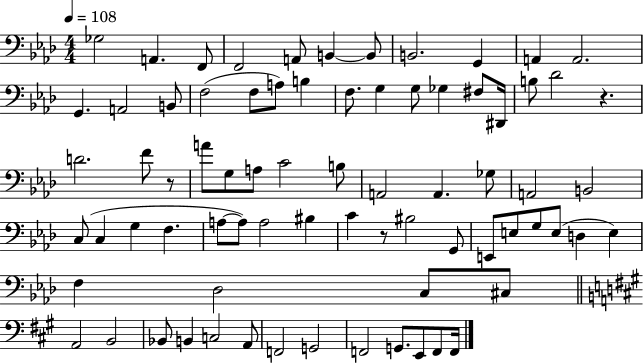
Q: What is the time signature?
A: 4/4